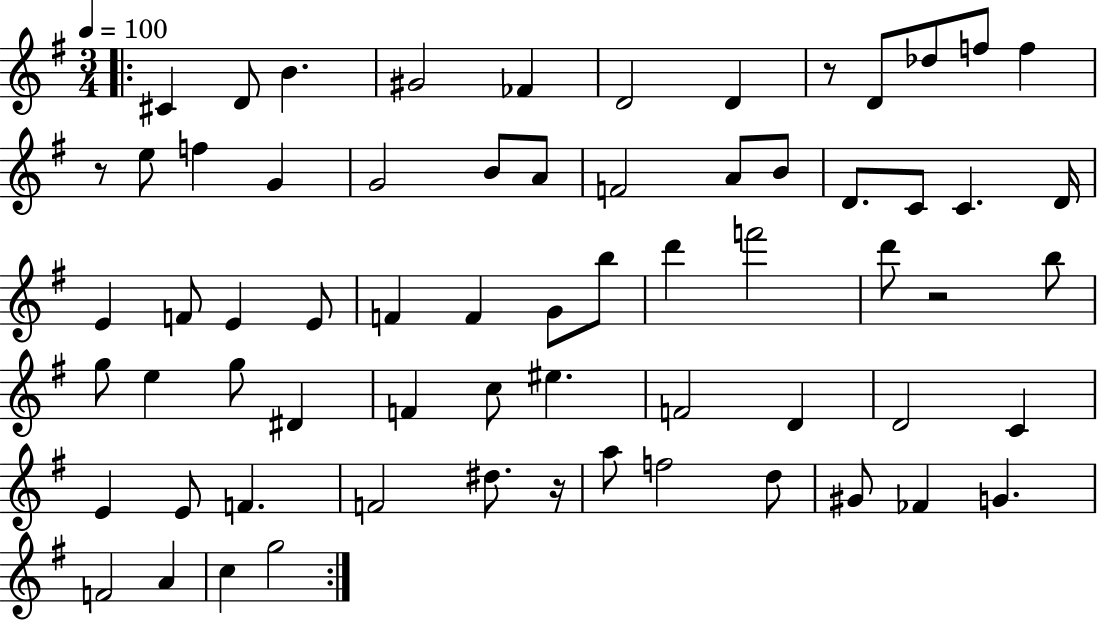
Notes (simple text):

C#4/q D4/e B4/q. G#4/h Fb4/q D4/h D4/q R/e D4/e Db5/e F5/e F5/q R/e E5/e F5/q G4/q G4/h B4/e A4/e F4/h A4/e B4/e D4/e. C4/e C4/q. D4/s E4/q F4/e E4/q E4/e F4/q F4/q G4/e B5/e D6/q F6/h D6/e R/h B5/e G5/e E5/q G5/e D#4/q F4/q C5/e E#5/q. F4/h D4/q D4/h C4/q E4/q E4/e F4/q. F4/h D#5/e. R/s A5/e F5/h D5/e G#4/e Fb4/q G4/q. F4/h A4/q C5/q G5/h